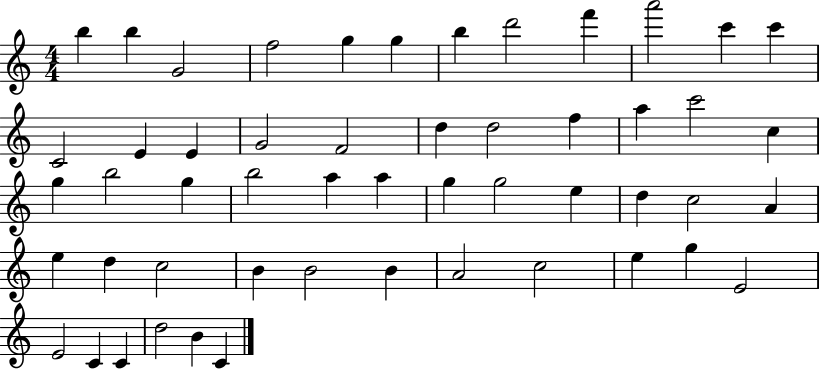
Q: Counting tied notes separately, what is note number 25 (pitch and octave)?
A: B5